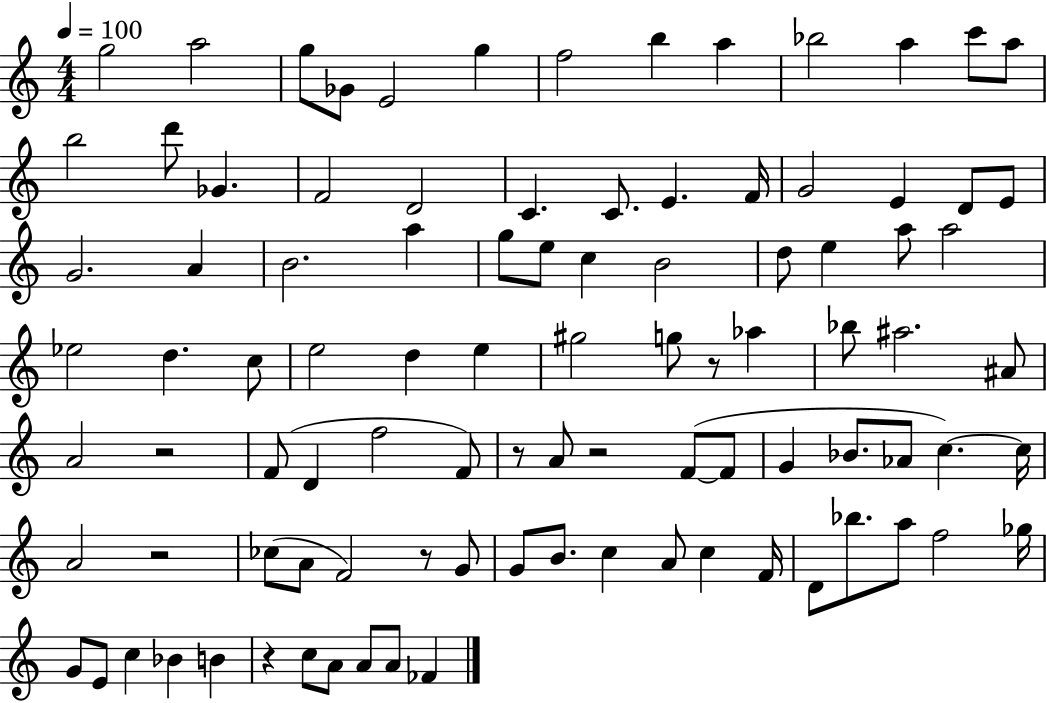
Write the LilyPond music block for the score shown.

{
  \clef treble
  \numericTimeSignature
  \time 4/4
  \key c \major
  \tempo 4 = 100
  g''2 a''2 | g''8 ges'8 e'2 g''4 | f''2 b''4 a''4 | bes''2 a''4 c'''8 a''8 | \break b''2 d'''8 ges'4. | f'2 d'2 | c'4. c'8. e'4. f'16 | g'2 e'4 d'8 e'8 | \break g'2. a'4 | b'2. a''4 | g''8 e''8 c''4 b'2 | d''8 e''4 a''8 a''2 | \break ees''2 d''4. c''8 | e''2 d''4 e''4 | gis''2 g''8 r8 aes''4 | bes''8 ais''2. ais'8 | \break a'2 r2 | f'8( d'4 f''2 f'8) | r8 a'8 r2 f'8~( f'8 | g'4 bes'8. aes'8 c''4.~) c''16 | \break a'2 r2 | ces''8( a'8 f'2) r8 g'8 | g'8 b'8. c''4 a'8 c''4 f'16 | d'8 bes''8. a''8 f''2 ges''16 | \break g'8 e'8 c''4 bes'4 b'4 | r4 c''8 a'8 a'8 a'8 fes'4 | \bar "|."
}